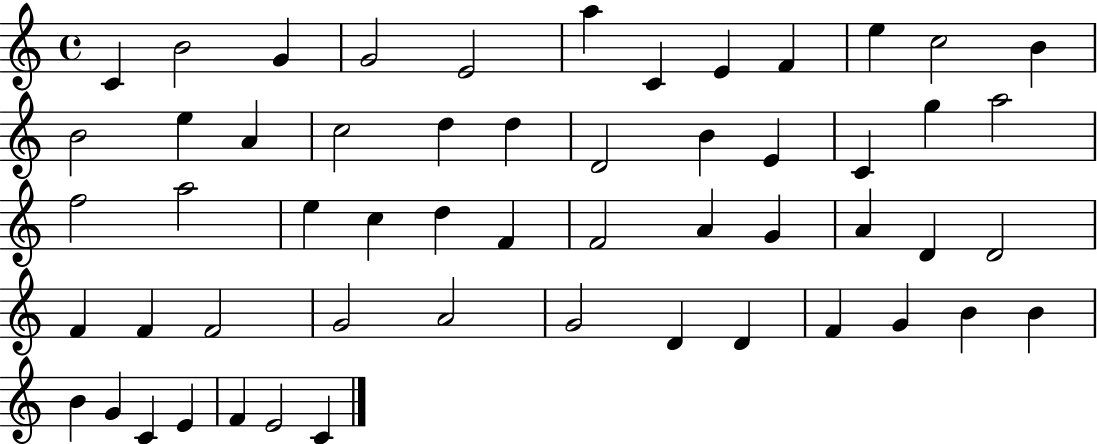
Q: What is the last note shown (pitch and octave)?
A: C4